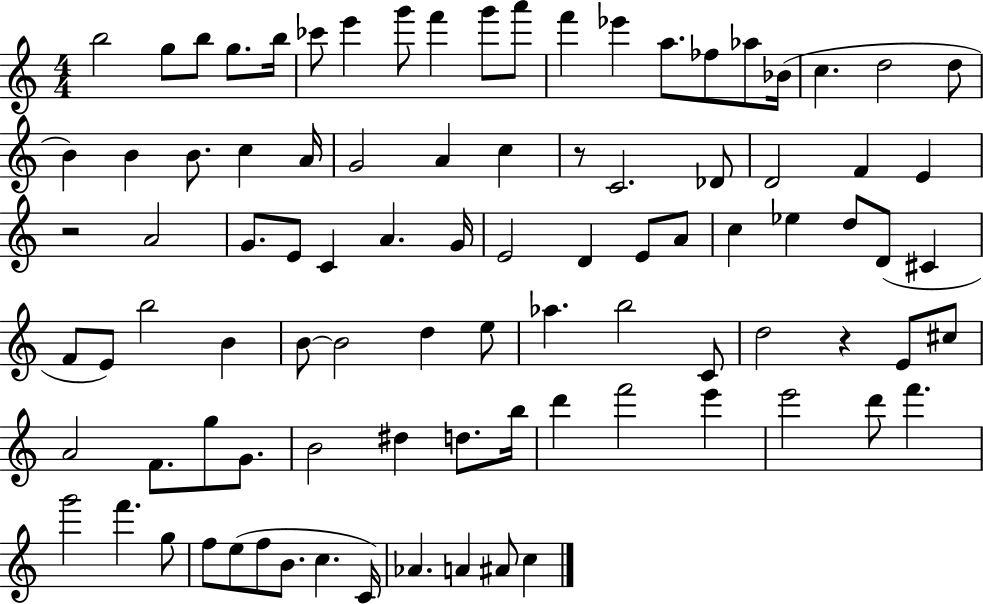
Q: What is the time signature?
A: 4/4